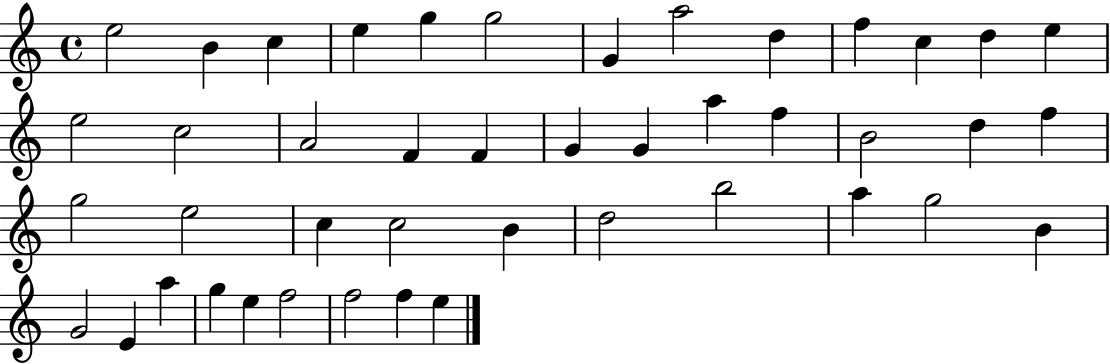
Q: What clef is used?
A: treble